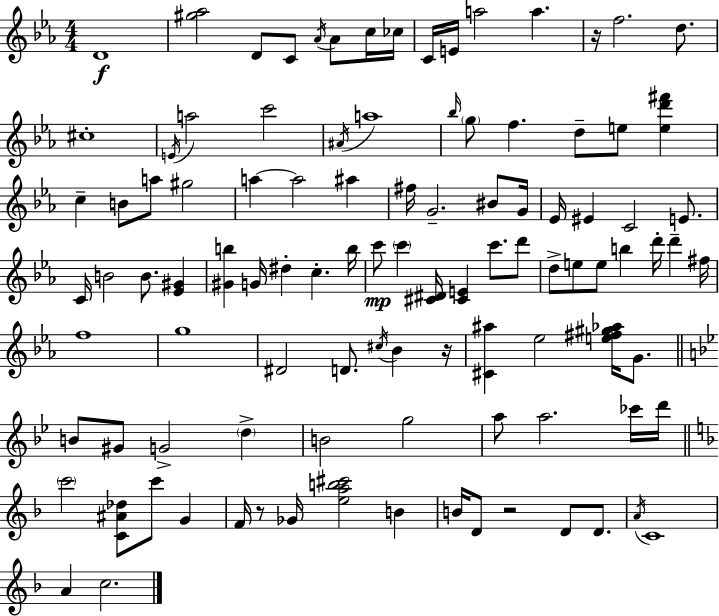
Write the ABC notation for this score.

X:1
T:
M:4/4
L:1/8
K:Cm
!f!D8 | [^ga]4 D C {/A/2} A c/2 _c/2 | C/2 =E/2 =a4 =a3 | z/2 f6 d3/2 |
.^c8 | {/=E/2} =a4 c'4 | {/^A/2} =a8 | {b/2} g f3 !tenuto!d =e [=ed'^f']2 |
!tenuto!c2 =B =a ^g4 | =a2- =a4 ^a2 | ^f/2 !tenuto!G6 ^B G/2 | E/2 ^E2 C4 =E3/2 |
C/2 =B4 =B3/2 [E^G]2 | [^G=b]2 =G/2 .^d2 .c3 =b/2 | !mp!c' c'2 [^C^D]/2 [^C=E]2 =c'3/2 =d' | !accent!d =e =e =b2 .d'/2 !tenuto!d'2 ^f/2 |
f8 | g8 | ^D4 =D3/2 {/^c/2} B2 z/2 | [^C^a]2 e4 [=e^f^g_a]/2 =G3/2 ||
K:Gm
=B ^G !accent!=G4 !accent!d2 | =B4 g4 | a a6 _c'/2 d'/2 ||
K:Dm
c'4 [C^A_d] c' G2 | F/2 z _G/2 [ea=b^c']4 =B2 | =B/2 D z4 D D3/2 | {/A/2} C8 |
A2 c6 |]